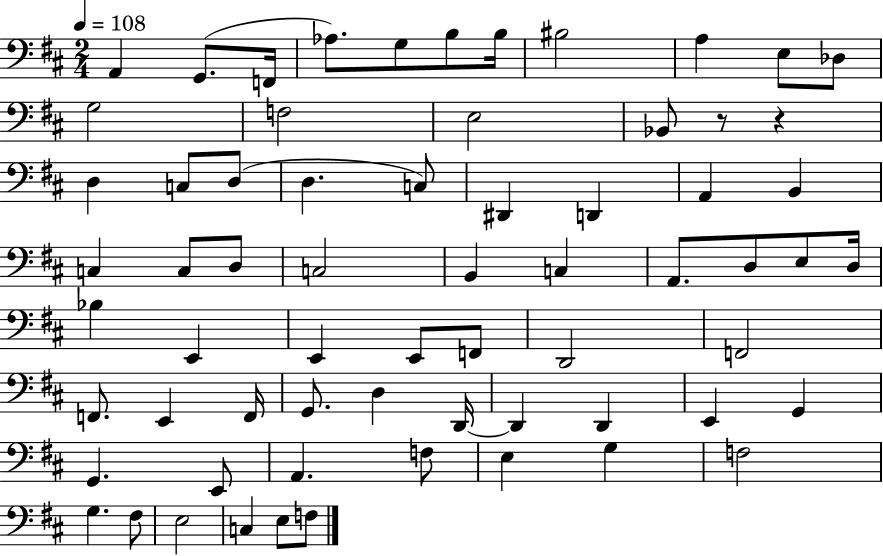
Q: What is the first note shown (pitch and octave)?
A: A2